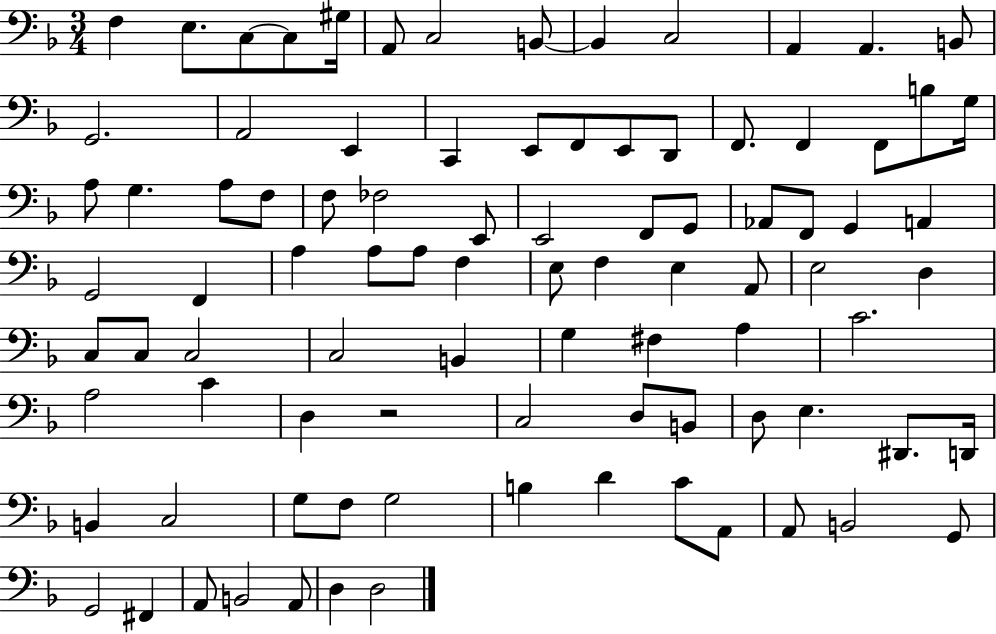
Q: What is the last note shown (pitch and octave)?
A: D3